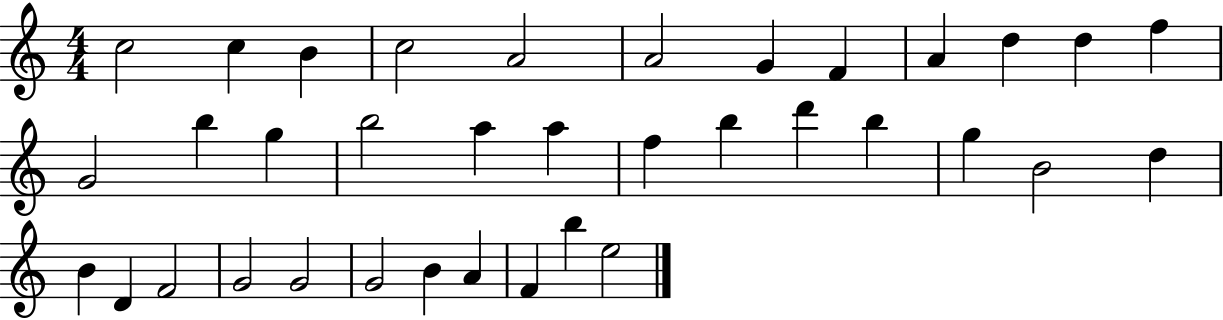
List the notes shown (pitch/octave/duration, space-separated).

C5/h C5/q B4/q C5/h A4/h A4/h G4/q F4/q A4/q D5/q D5/q F5/q G4/h B5/q G5/q B5/h A5/q A5/q F5/q B5/q D6/q B5/q G5/q B4/h D5/q B4/q D4/q F4/h G4/h G4/h G4/h B4/q A4/q F4/q B5/q E5/h